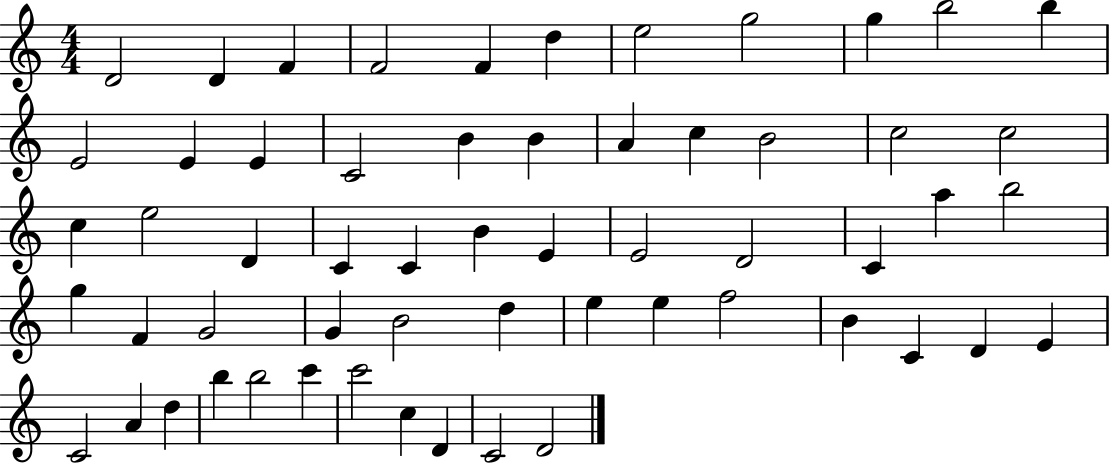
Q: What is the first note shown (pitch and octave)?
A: D4